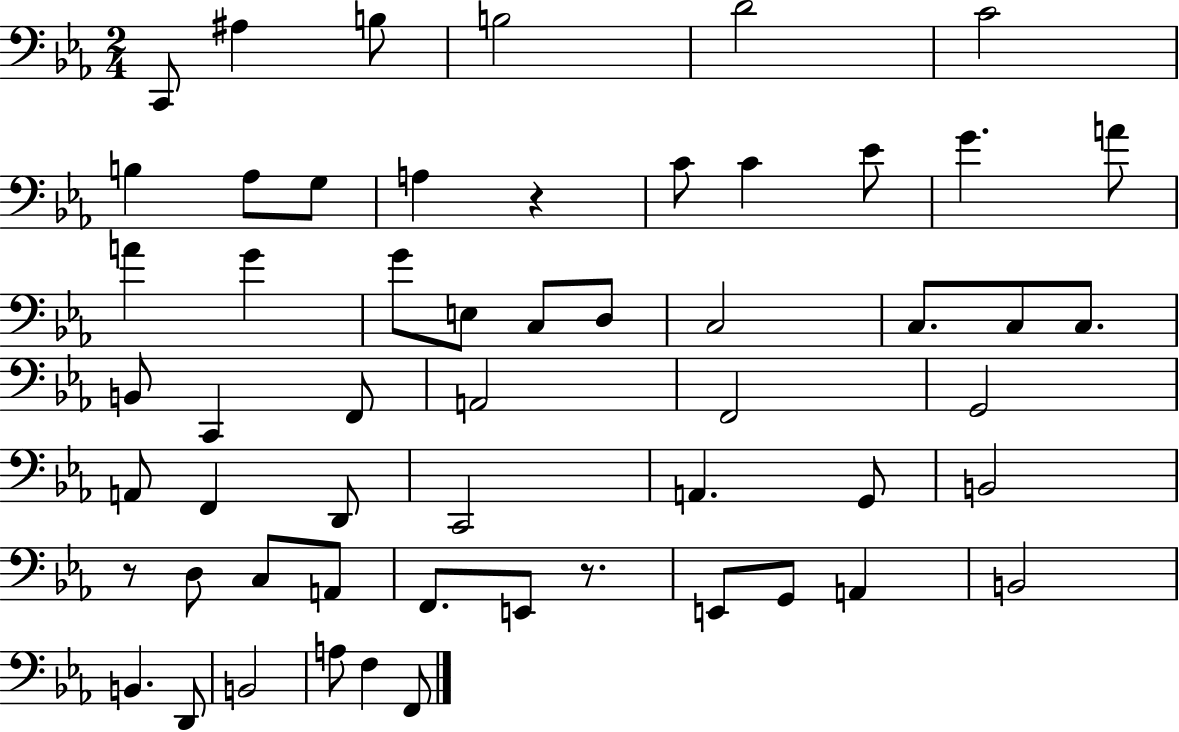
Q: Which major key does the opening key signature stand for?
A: Eb major